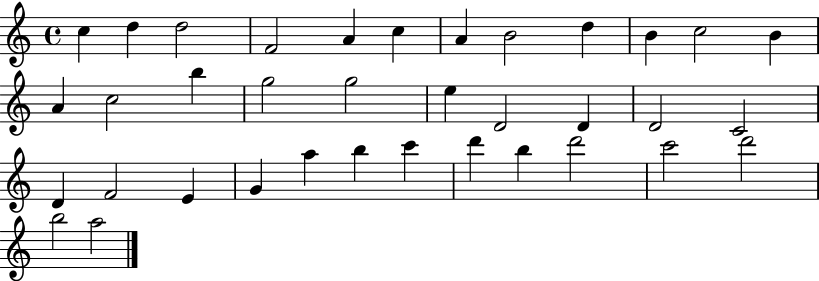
{
  \clef treble
  \time 4/4
  \defaultTimeSignature
  \key c \major
  c''4 d''4 d''2 | f'2 a'4 c''4 | a'4 b'2 d''4 | b'4 c''2 b'4 | \break a'4 c''2 b''4 | g''2 g''2 | e''4 d'2 d'4 | d'2 c'2 | \break d'4 f'2 e'4 | g'4 a''4 b''4 c'''4 | d'''4 b''4 d'''2 | c'''2 d'''2 | \break b''2 a''2 | \bar "|."
}